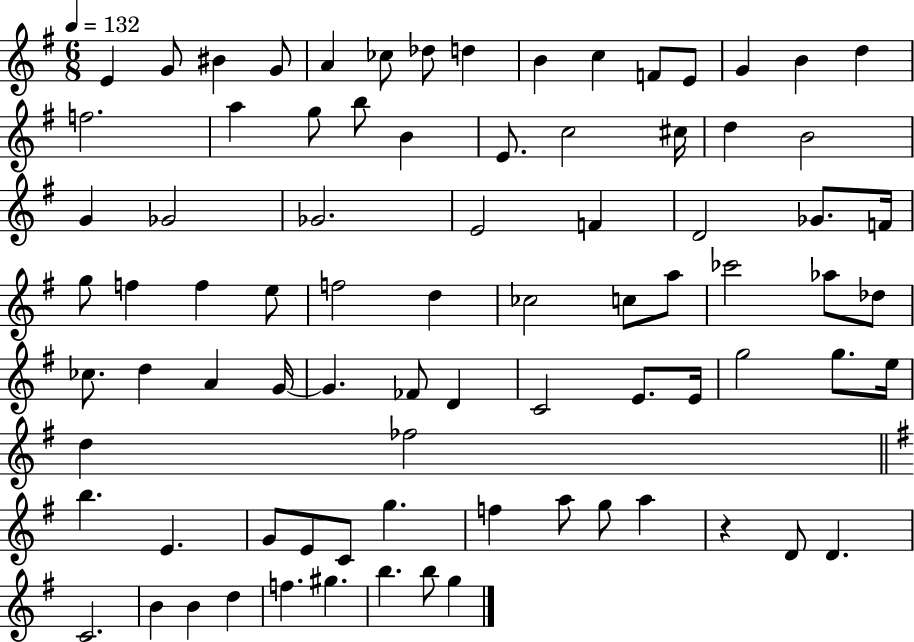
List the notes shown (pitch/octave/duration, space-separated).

E4/q G4/e B#4/q G4/e A4/q Cb5/e Db5/e D5/q B4/q C5/q F4/e E4/e G4/q B4/q D5/q F5/h. A5/q G5/e B5/e B4/q E4/e. C5/h C#5/s D5/q B4/h G4/q Gb4/h Gb4/h. E4/h F4/q D4/h Gb4/e. F4/s G5/e F5/q F5/q E5/e F5/h D5/q Cb5/h C5/e A5/e Cb6/h Ab5/e Db5/e Cb5/e. D5/q A4/q G4/s G4/q. Fb4/e D4/q C4/h E4/e. E4/s G5/h G5/e. E5/s D5/q Fb5/h B5/q. E4/q. G4/e E4/e C4/e G5/q. F5/q A5/e G5/e A5/q R/q D4/e D4/q. C4/h. B4/q B4/q D5/q F5/q. G#5/q. B5/q. B5/e G5/q